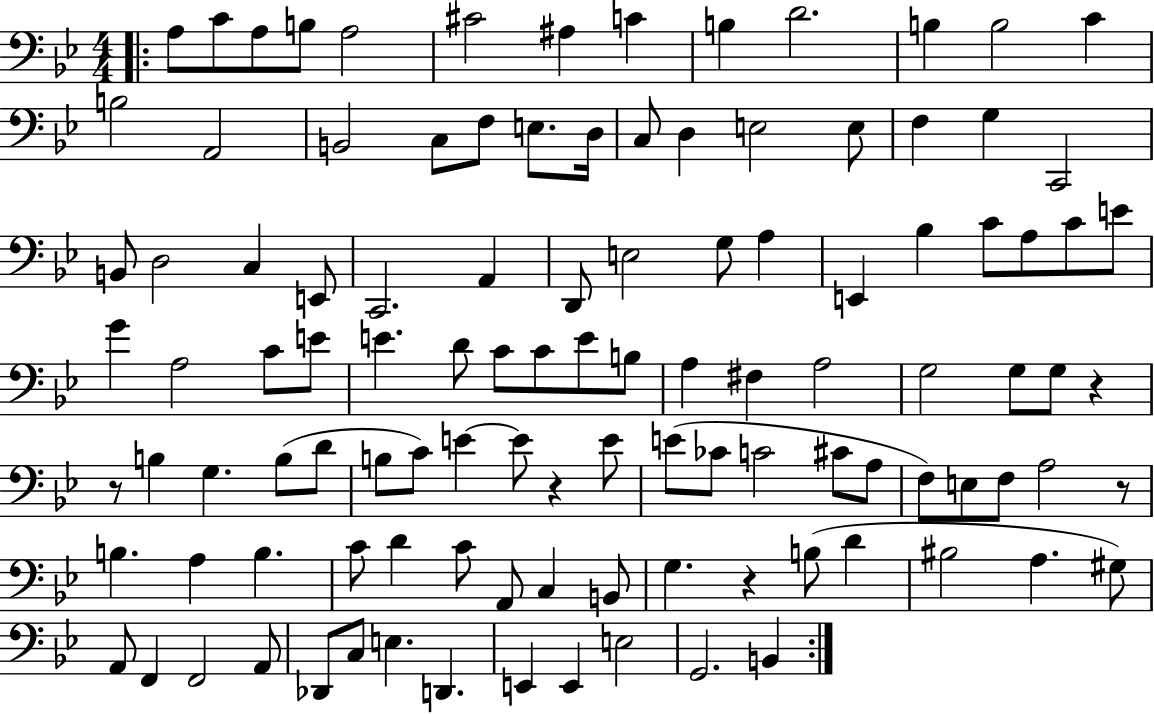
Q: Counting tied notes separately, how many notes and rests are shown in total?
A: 110